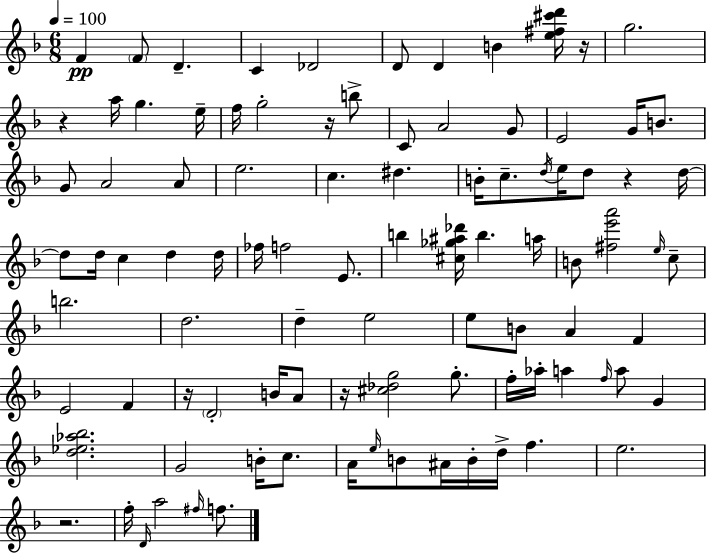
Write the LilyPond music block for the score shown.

{
  \clef treble
  \numericTimeSignature
  \time 6/8
  \key d \minor
  \tempo 4 = 100
  f'4\pp \parenthesize f'8 d'4.-- | c'4 des'2 | d'8 d'4 b'4 <e'' fis'' cis''' d'''>16 r16 | g''2. | \break r4 a''16 g''4. e''16-- | f''16 g''2-. r16 b''8-> | c'8 a'2 g'8 | e'2 g'16 b'8. | \break g'8 a'2 a'8 | e''2. | c''4. dis''4. | b'16-. c''8.-- \acciaccatura { d''16 } e''16 d''8 r4 d''16~ | \break d''8 d''16 c''4 d''4 d''16 | fes''16 f''2 e'8. | b''4 <cis'' ges'' ais'' des'''>16 b''4. a''16 | b'8 <fis'' e''' a'''>2 \grace { e''16 } c''8-- | \break b''2. | d''2. | d''4-- e''2 | e''8 b'8 a'4 f'4 | \break e'2 f'4 | r16 \parenthesize d'2-. b'16 a'8 | r16 <cis'' des'' g''>2 g''8.-. | f''16-. aes''16-. a''4 \grace { f''16 } a''8 g'4 | \break <d'' ees'' aes'' bes''>2. | g'2 b'16-. c''8. | a'16 \grace { e''16 } b'8 ais'16 b'16-. d''16-> f''4. | e''2. | \break r2. | f''16-. \grace { d'16 } a''2 \grace { fis''16 } f''8. | \bar "|."
}